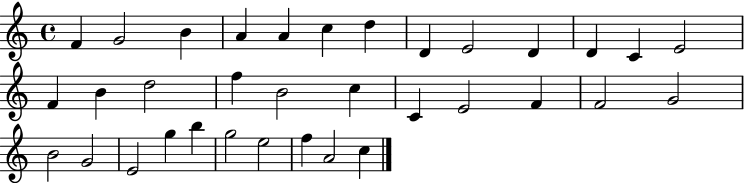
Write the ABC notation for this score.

X:1
T:
M:C
L:1/8
K:C
F2 G4 B2 | A2 A2 c2 d2 | D2 E4 D2 | D2 C2 E4 |
F2 B2 d4 | f2 B4 c2 | C2 E4 F2 | F4 G4 |
B4 G4 | E4 g2 b2 | g4 e4 | f2 A4 c2 |]